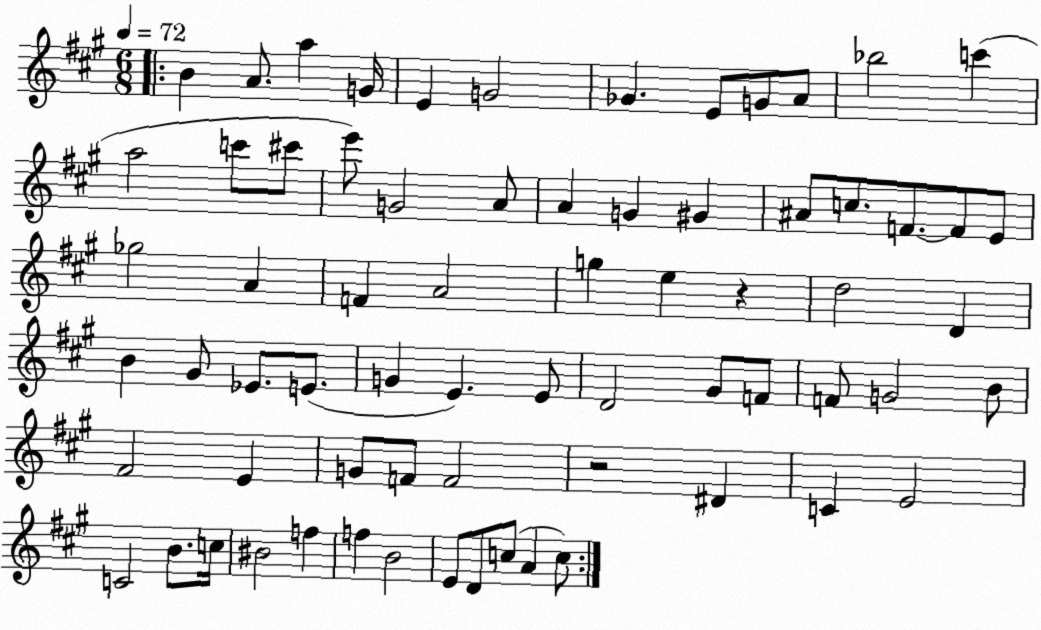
X:1
T:
M:6/8
L:1/8
Q:1/4=72
K:A
|: B2 A3/2 a2 =G/2 | E2 =G4 | _G3 E =G A | _b4 (=c'2 |
a4 =c' ^c' | e') =G4 A | A2 =G2 ^G2 | ^A =c3/2 =F3/2- =F E |
_g4 A2 | =F2 A4 | =g2 e2 z2 | d4 D2 |
B2 G _E3/2 (=E3/2 | =G2 E3) E | D4 G =F | =F =G4 B |
F4 E2 | =G =F =F4 | z4 ^D2 | =C2 E4 |
=C4 B3/2 =c/2 | ^B4 =f2 | =f2 B4 | E D (=c A2 =c) :|